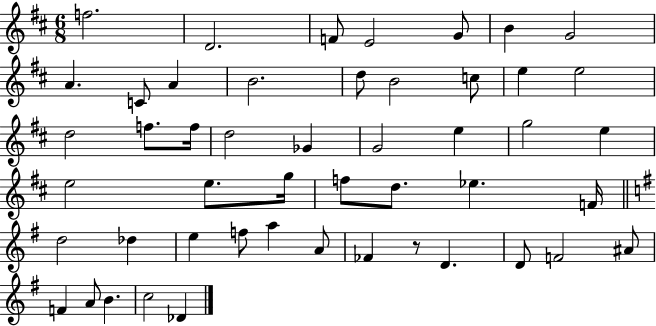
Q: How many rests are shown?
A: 1